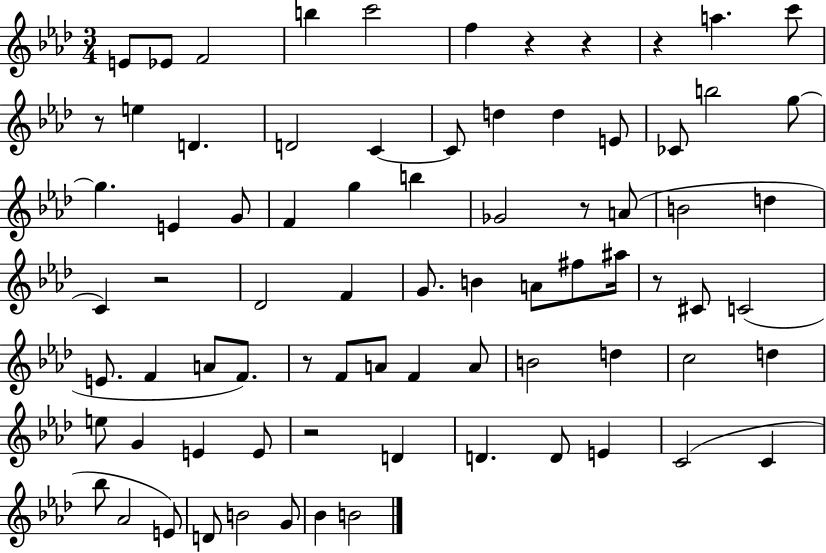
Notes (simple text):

E4/e Eb4/e F4/h B5/q C6/h F5/q R/q R/q R/q A5/q. C6/e R/e E5/q D4/q. D4/h C4/q C4/e D5/q D5/q E4/e Cb4/e B5/h G5/e G5/q. E4/q G4/e F4/q G5/q B5/q Gb4/h R/e A4/e B4/h D5/q C4/q R/h Db4/h F4/q G4/e. B4/q A4/e F#5/e A#5/s R/e C#4/e C4/h E4/e. F4/q A4/e F4/e. R/e F4/e A4/e F4/q A4/e B4/h D5/q C5/h D5/q E5/e G4/q E4/q E4/e R/h D4/q D4/q. D4/e E4/q C4/h C4/q Bb5/e Ab4/h E4/e D4/e B4/h G4/e Bb4/q B4/h